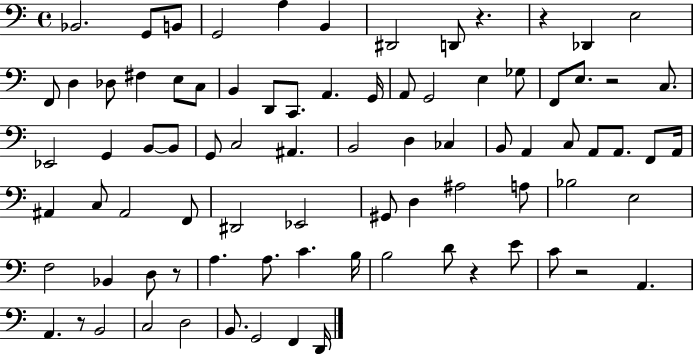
Bb2/h. G2/e B2/e G2/h A3/q B2/q D#2/h D2/e R/q. R/q Db2/q E3/h F2/e D3/q Db3/e F#3/q E3/e C3/e B2/q D2/e C2/e. A2/q. G2/s A2/e G2/h E3/q Gb3/e F2/e E3/e. R/h C3/e. Eb2/h G2/q B2/e B2/e G2/e C3/h A#2/q. B2/h D3/q Cb3/q B2/e A2/q C3/e A2/e A2/e. F2/e A2/s A#2/q C3/e A#2/h F2/e D#2/h Eb2/h G#2/e D3/q A#3/h A3/e Bb3/h E3/h F3/h Bb2/q D3/e R/e A3/q. A3/e. C4/q. B3/s B3/h D4/e R/q E4/e C4/e R/h A2/q. A2/q. R/e B2/h C3/h D3/h B2/e. G2/h F2/q D2/s